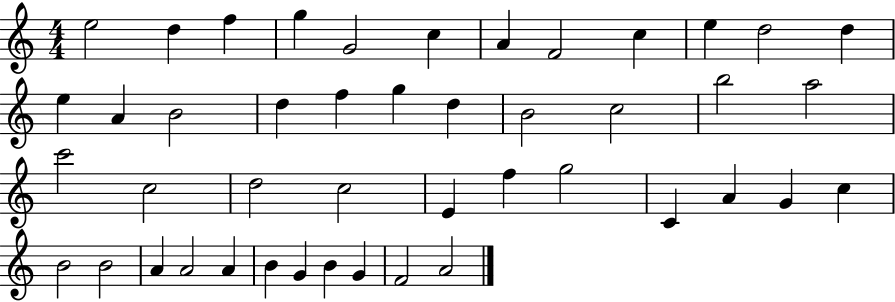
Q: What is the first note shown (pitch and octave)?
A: E5